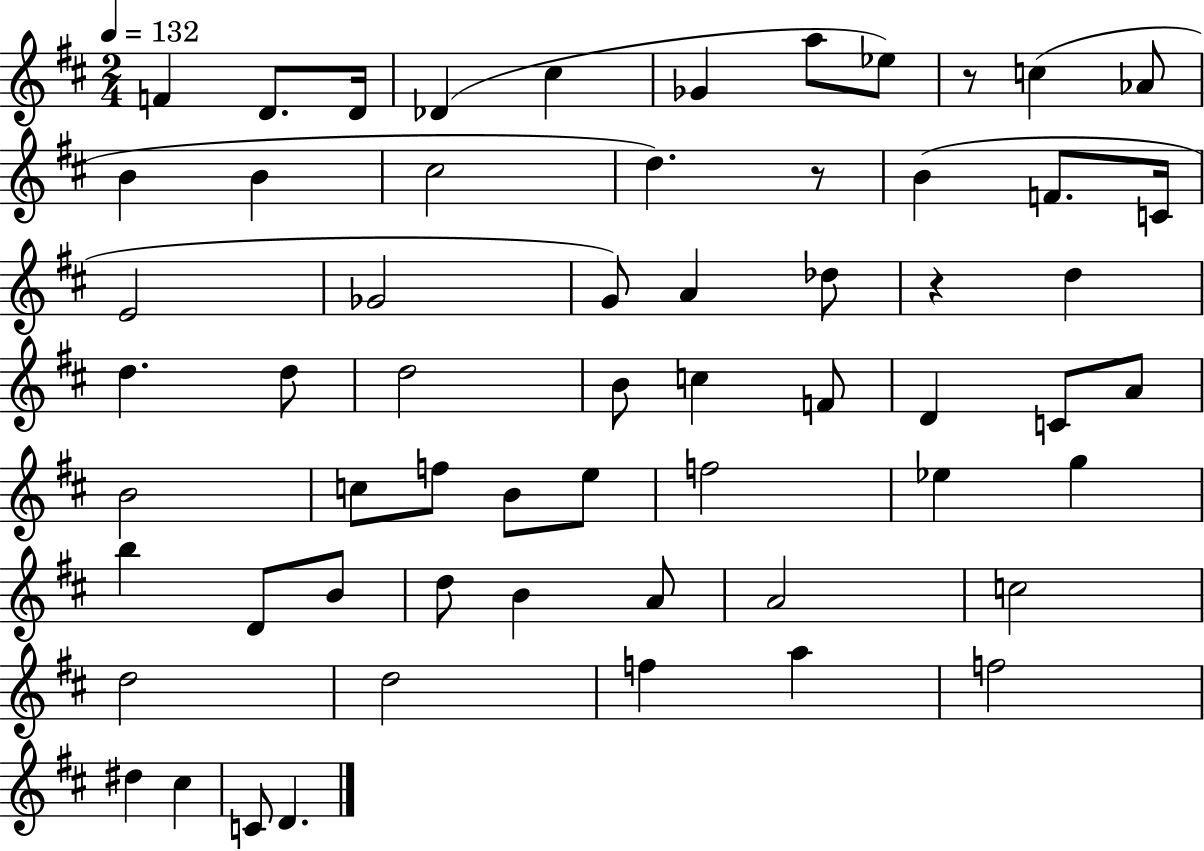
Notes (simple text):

F4/q D4/e. D4/s Db4/q C#5/q Gb4/q A5/e Eb5/e R/e C5/q Ab4/e B4/q B4/q C#5/h D5/q. R/e B4/q F4/e. C4/s E4/h Gb4/h G4/e A4/q Db5/e R/q D5/q D5/q. D5/e D5/h B4/e C5/q F4/e D4/q C4/e A4/e B4/h C5/e F5/e B4/e E5/e F5/h Eb5/q G5/q B5/q D4/e B4/e D5/e B4/q A4/e A4/h C5/h D5/h D5/h F5/q A5/q F5/h D#5/q C#5/q C4/e D4/q.